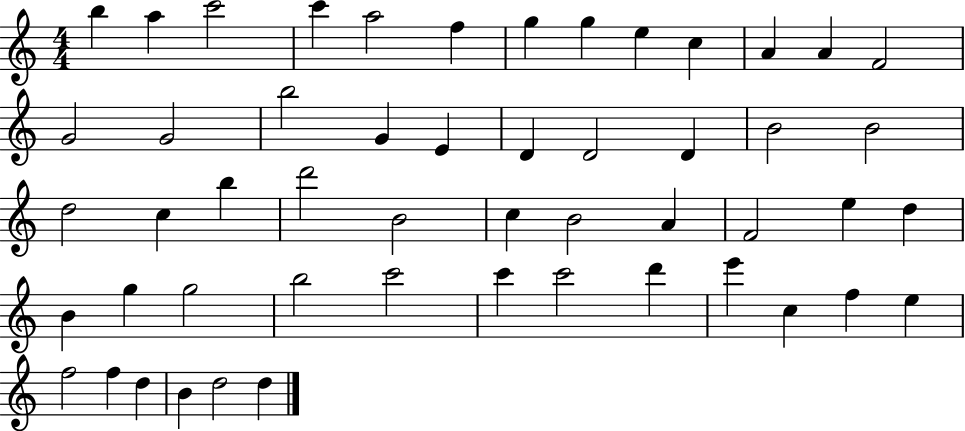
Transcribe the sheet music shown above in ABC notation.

X:1
T:
M:4/4
L:1/8
K:C
b2 a2 c'4 | c'2 a4 f2 | g2 g2 e2 c2 | A2 A2 F4 |
G4 G4 | b4 G2 E2 | D2 D4 D2 | B4 B4 |
d4 c2 b2 | d'4 B4 | c2 B4 A2 | F4 e2 d2 |
B2 g2 g4 | b4 c'4 | c'2 c'4 d'2 | e'2 c2 f2 e2 |
f4 f2 d2 | B2 d4 d2 |]